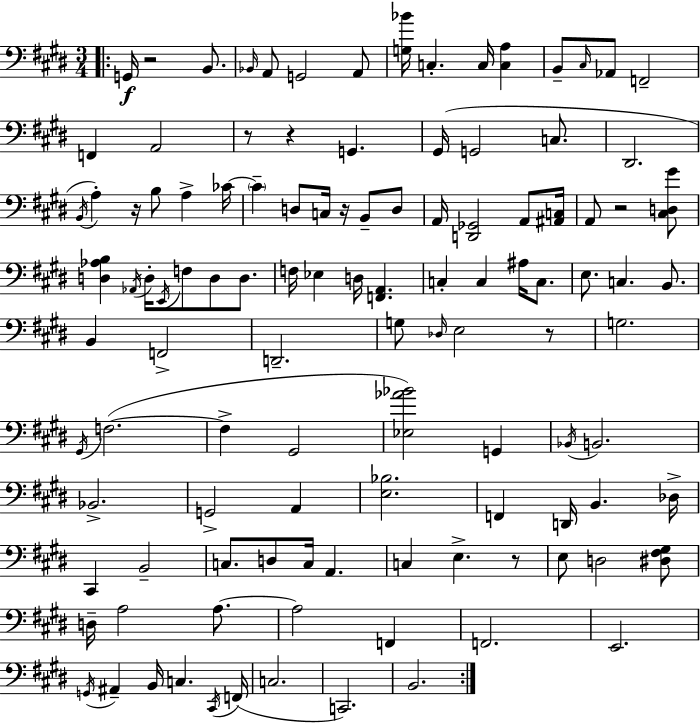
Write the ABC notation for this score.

X:1
T:
M:3/4
L:1/8
K:E clef=bass
|: !f!=G,,/2 z4 B,,3/2 | {_B,,/2} A,, =G,,4 A,, | [=G,_B]/2 .=C,3 =C,/2 [=C,A,]2 | !tenuto!B,, {C,/2} _A,, !tenuto!=F,,4 |
=F,,2 A,,4 | z z2 =G,,3 | (G,,/2 =G,,4 =C,3/2 | D,,6 |
{/B,,/2} .A,2) z/2 B, !accent!A,2 _C/2- | !tenuto!_C2 =D, =C,/2 z/2 !tenuto!B,, =D, | A,,/2 [=D,,_G,,]4 A,, [^A,,=C,]/2 | A,, z4 [C,=D,G] |
[=D,_A,B,]2 {/_A,,/2} .=D,/2 {/E,,/2} =F, =D, =D,3/2 | =F,/2 _E,2 =D,/2 [=F,,A,,]3 | .=C,2 =C,2 ^A,/2 =C,3/2 | E,3/2 =C,3 B,,3/2 |
B,,2 !accent!=F,,4 | !tenuto!=D,,6 | =G, {_D,/2} E,4 z | =G,6 |
{/G,,/2} (=F,6- | !accent!=F,2 G,,4 | [_E,_A_B]4) =G,,2 | {/_B,,/2} =B,,6 |
!accent!_B,,6 | !accent!=G,,4 A,,2 | [E,_B,]6 | =F,,2 =D,,/2 B,,3 !accent!_D,/2 |
C,,2 !tenuto!B,,4 | =C,3/2 =D, =C,/2 A,,3 | =C,2 !accent!E,3 z | E, =D,4 [^D,F,G,] |
!tenuto!=D,/2 A,4 A,3/2- | A,4 =F,,2 | =F,,6 | E,,6 |
{/=G,,/2} !tenuto!^A,,2 B,,/2 =C,3 {/^C,,/2} (=F,,/2 | =C,6 | =C,,6) | B,,6 :|